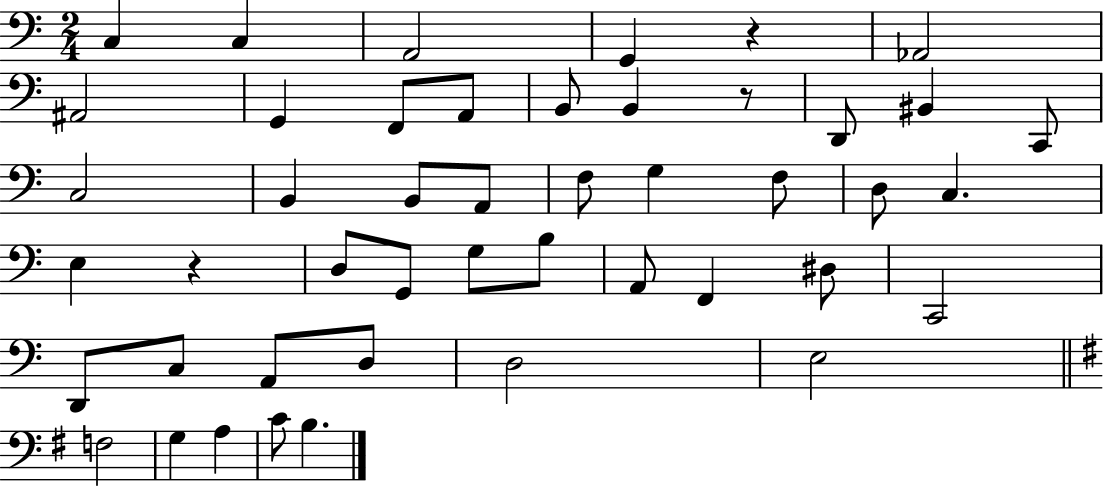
{
  \clef bass
  \numericTimeSignature
  \time 2/4
  \key c \major
  c4 c4 | a,2 | g,4 r4 | aes,2 | \break ais,2 | g,4 f,8 a,8 | b,8 b,4 r8 | d,8 bis,4 c,8 | \break c2 | b,4 b,8 a,8 | f8 g4 f8 | d8 c4. | \break e4 r4 | d8 g,8 g8 b8 | a,8 f,4 dis8 | c,2 | \break d,8 c8 a,8 d8 | d2 | e2 | \bar "||" \break \key g \major f2 | g4 a4 | c'8 b4. | \bar "|."
}